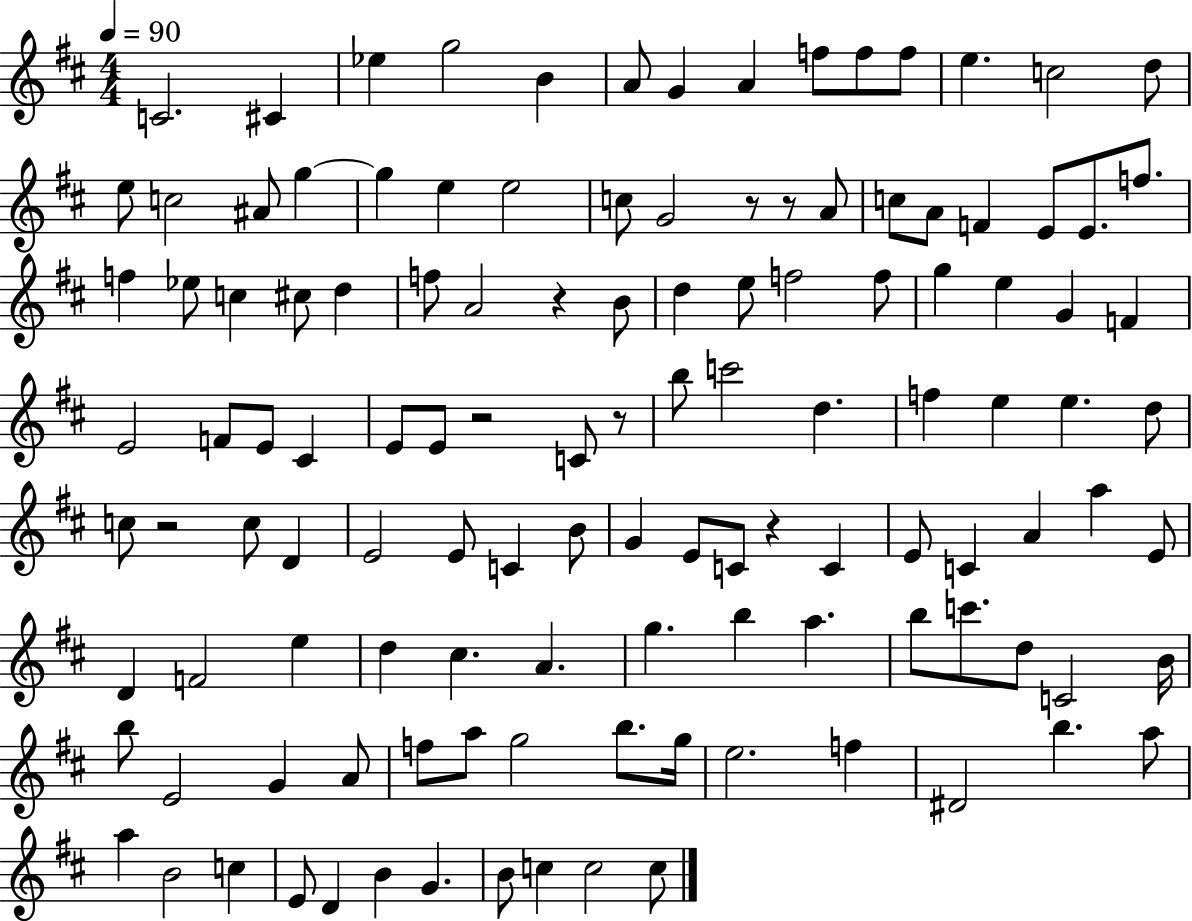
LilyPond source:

{
  \clef treble
  \numericTimeSignature
  \time 4/4
  \key d \major
  \tempo 4 = 90
  c'2. cis'4 | ees''4 g''2 b'4 | a'8 g'4 a'4 f''8 f''8 f''8 | e''4. c''2 d''8 | \break e''8 c''2 ais'8 g''4~ | g''4 e''4 e''2 | c''8 g'2 r8 r8 a'8 | c''8 a'8 f'4 e'8 e'8. f''8. | \break f''4 ees''8 c''4 cis''8 d''4 | f''8 a'2 r4 b'8 | d''4 e''8 f''2 f''8 | g''4 e''4 g'4 f'4 | \break e'2 f'8 e'8 cis'4 | e'8 e'8 r2 c'8 r8 | b''8 c'''2 d''4. | f''4 e''4 e''4. d''8 | \break c''8 r2 c''8 d'4 | e'2 e'8 c'4 b'8 | g'4 e'8 c'8 r4 c'4 | e'8 c'4 a'4 a''4 e'8 | \break d'4 f'2 e''4 | d''4 cis''4. a'4. | g''4. b''4 a''4. | b''8 c'''8. d''8 c'2 b'16 | \break b''8 e'2 g'4 a'8 | f''8 a''8 g''2 b''8. g''16 | e''2. f''4 | dis'2 b''4. a''8 | \break a''4 b'2 c''4 | e'8 d'4 b'4 g'4. | b'8 c''4 c''2 c''8 | \bar "|."
}